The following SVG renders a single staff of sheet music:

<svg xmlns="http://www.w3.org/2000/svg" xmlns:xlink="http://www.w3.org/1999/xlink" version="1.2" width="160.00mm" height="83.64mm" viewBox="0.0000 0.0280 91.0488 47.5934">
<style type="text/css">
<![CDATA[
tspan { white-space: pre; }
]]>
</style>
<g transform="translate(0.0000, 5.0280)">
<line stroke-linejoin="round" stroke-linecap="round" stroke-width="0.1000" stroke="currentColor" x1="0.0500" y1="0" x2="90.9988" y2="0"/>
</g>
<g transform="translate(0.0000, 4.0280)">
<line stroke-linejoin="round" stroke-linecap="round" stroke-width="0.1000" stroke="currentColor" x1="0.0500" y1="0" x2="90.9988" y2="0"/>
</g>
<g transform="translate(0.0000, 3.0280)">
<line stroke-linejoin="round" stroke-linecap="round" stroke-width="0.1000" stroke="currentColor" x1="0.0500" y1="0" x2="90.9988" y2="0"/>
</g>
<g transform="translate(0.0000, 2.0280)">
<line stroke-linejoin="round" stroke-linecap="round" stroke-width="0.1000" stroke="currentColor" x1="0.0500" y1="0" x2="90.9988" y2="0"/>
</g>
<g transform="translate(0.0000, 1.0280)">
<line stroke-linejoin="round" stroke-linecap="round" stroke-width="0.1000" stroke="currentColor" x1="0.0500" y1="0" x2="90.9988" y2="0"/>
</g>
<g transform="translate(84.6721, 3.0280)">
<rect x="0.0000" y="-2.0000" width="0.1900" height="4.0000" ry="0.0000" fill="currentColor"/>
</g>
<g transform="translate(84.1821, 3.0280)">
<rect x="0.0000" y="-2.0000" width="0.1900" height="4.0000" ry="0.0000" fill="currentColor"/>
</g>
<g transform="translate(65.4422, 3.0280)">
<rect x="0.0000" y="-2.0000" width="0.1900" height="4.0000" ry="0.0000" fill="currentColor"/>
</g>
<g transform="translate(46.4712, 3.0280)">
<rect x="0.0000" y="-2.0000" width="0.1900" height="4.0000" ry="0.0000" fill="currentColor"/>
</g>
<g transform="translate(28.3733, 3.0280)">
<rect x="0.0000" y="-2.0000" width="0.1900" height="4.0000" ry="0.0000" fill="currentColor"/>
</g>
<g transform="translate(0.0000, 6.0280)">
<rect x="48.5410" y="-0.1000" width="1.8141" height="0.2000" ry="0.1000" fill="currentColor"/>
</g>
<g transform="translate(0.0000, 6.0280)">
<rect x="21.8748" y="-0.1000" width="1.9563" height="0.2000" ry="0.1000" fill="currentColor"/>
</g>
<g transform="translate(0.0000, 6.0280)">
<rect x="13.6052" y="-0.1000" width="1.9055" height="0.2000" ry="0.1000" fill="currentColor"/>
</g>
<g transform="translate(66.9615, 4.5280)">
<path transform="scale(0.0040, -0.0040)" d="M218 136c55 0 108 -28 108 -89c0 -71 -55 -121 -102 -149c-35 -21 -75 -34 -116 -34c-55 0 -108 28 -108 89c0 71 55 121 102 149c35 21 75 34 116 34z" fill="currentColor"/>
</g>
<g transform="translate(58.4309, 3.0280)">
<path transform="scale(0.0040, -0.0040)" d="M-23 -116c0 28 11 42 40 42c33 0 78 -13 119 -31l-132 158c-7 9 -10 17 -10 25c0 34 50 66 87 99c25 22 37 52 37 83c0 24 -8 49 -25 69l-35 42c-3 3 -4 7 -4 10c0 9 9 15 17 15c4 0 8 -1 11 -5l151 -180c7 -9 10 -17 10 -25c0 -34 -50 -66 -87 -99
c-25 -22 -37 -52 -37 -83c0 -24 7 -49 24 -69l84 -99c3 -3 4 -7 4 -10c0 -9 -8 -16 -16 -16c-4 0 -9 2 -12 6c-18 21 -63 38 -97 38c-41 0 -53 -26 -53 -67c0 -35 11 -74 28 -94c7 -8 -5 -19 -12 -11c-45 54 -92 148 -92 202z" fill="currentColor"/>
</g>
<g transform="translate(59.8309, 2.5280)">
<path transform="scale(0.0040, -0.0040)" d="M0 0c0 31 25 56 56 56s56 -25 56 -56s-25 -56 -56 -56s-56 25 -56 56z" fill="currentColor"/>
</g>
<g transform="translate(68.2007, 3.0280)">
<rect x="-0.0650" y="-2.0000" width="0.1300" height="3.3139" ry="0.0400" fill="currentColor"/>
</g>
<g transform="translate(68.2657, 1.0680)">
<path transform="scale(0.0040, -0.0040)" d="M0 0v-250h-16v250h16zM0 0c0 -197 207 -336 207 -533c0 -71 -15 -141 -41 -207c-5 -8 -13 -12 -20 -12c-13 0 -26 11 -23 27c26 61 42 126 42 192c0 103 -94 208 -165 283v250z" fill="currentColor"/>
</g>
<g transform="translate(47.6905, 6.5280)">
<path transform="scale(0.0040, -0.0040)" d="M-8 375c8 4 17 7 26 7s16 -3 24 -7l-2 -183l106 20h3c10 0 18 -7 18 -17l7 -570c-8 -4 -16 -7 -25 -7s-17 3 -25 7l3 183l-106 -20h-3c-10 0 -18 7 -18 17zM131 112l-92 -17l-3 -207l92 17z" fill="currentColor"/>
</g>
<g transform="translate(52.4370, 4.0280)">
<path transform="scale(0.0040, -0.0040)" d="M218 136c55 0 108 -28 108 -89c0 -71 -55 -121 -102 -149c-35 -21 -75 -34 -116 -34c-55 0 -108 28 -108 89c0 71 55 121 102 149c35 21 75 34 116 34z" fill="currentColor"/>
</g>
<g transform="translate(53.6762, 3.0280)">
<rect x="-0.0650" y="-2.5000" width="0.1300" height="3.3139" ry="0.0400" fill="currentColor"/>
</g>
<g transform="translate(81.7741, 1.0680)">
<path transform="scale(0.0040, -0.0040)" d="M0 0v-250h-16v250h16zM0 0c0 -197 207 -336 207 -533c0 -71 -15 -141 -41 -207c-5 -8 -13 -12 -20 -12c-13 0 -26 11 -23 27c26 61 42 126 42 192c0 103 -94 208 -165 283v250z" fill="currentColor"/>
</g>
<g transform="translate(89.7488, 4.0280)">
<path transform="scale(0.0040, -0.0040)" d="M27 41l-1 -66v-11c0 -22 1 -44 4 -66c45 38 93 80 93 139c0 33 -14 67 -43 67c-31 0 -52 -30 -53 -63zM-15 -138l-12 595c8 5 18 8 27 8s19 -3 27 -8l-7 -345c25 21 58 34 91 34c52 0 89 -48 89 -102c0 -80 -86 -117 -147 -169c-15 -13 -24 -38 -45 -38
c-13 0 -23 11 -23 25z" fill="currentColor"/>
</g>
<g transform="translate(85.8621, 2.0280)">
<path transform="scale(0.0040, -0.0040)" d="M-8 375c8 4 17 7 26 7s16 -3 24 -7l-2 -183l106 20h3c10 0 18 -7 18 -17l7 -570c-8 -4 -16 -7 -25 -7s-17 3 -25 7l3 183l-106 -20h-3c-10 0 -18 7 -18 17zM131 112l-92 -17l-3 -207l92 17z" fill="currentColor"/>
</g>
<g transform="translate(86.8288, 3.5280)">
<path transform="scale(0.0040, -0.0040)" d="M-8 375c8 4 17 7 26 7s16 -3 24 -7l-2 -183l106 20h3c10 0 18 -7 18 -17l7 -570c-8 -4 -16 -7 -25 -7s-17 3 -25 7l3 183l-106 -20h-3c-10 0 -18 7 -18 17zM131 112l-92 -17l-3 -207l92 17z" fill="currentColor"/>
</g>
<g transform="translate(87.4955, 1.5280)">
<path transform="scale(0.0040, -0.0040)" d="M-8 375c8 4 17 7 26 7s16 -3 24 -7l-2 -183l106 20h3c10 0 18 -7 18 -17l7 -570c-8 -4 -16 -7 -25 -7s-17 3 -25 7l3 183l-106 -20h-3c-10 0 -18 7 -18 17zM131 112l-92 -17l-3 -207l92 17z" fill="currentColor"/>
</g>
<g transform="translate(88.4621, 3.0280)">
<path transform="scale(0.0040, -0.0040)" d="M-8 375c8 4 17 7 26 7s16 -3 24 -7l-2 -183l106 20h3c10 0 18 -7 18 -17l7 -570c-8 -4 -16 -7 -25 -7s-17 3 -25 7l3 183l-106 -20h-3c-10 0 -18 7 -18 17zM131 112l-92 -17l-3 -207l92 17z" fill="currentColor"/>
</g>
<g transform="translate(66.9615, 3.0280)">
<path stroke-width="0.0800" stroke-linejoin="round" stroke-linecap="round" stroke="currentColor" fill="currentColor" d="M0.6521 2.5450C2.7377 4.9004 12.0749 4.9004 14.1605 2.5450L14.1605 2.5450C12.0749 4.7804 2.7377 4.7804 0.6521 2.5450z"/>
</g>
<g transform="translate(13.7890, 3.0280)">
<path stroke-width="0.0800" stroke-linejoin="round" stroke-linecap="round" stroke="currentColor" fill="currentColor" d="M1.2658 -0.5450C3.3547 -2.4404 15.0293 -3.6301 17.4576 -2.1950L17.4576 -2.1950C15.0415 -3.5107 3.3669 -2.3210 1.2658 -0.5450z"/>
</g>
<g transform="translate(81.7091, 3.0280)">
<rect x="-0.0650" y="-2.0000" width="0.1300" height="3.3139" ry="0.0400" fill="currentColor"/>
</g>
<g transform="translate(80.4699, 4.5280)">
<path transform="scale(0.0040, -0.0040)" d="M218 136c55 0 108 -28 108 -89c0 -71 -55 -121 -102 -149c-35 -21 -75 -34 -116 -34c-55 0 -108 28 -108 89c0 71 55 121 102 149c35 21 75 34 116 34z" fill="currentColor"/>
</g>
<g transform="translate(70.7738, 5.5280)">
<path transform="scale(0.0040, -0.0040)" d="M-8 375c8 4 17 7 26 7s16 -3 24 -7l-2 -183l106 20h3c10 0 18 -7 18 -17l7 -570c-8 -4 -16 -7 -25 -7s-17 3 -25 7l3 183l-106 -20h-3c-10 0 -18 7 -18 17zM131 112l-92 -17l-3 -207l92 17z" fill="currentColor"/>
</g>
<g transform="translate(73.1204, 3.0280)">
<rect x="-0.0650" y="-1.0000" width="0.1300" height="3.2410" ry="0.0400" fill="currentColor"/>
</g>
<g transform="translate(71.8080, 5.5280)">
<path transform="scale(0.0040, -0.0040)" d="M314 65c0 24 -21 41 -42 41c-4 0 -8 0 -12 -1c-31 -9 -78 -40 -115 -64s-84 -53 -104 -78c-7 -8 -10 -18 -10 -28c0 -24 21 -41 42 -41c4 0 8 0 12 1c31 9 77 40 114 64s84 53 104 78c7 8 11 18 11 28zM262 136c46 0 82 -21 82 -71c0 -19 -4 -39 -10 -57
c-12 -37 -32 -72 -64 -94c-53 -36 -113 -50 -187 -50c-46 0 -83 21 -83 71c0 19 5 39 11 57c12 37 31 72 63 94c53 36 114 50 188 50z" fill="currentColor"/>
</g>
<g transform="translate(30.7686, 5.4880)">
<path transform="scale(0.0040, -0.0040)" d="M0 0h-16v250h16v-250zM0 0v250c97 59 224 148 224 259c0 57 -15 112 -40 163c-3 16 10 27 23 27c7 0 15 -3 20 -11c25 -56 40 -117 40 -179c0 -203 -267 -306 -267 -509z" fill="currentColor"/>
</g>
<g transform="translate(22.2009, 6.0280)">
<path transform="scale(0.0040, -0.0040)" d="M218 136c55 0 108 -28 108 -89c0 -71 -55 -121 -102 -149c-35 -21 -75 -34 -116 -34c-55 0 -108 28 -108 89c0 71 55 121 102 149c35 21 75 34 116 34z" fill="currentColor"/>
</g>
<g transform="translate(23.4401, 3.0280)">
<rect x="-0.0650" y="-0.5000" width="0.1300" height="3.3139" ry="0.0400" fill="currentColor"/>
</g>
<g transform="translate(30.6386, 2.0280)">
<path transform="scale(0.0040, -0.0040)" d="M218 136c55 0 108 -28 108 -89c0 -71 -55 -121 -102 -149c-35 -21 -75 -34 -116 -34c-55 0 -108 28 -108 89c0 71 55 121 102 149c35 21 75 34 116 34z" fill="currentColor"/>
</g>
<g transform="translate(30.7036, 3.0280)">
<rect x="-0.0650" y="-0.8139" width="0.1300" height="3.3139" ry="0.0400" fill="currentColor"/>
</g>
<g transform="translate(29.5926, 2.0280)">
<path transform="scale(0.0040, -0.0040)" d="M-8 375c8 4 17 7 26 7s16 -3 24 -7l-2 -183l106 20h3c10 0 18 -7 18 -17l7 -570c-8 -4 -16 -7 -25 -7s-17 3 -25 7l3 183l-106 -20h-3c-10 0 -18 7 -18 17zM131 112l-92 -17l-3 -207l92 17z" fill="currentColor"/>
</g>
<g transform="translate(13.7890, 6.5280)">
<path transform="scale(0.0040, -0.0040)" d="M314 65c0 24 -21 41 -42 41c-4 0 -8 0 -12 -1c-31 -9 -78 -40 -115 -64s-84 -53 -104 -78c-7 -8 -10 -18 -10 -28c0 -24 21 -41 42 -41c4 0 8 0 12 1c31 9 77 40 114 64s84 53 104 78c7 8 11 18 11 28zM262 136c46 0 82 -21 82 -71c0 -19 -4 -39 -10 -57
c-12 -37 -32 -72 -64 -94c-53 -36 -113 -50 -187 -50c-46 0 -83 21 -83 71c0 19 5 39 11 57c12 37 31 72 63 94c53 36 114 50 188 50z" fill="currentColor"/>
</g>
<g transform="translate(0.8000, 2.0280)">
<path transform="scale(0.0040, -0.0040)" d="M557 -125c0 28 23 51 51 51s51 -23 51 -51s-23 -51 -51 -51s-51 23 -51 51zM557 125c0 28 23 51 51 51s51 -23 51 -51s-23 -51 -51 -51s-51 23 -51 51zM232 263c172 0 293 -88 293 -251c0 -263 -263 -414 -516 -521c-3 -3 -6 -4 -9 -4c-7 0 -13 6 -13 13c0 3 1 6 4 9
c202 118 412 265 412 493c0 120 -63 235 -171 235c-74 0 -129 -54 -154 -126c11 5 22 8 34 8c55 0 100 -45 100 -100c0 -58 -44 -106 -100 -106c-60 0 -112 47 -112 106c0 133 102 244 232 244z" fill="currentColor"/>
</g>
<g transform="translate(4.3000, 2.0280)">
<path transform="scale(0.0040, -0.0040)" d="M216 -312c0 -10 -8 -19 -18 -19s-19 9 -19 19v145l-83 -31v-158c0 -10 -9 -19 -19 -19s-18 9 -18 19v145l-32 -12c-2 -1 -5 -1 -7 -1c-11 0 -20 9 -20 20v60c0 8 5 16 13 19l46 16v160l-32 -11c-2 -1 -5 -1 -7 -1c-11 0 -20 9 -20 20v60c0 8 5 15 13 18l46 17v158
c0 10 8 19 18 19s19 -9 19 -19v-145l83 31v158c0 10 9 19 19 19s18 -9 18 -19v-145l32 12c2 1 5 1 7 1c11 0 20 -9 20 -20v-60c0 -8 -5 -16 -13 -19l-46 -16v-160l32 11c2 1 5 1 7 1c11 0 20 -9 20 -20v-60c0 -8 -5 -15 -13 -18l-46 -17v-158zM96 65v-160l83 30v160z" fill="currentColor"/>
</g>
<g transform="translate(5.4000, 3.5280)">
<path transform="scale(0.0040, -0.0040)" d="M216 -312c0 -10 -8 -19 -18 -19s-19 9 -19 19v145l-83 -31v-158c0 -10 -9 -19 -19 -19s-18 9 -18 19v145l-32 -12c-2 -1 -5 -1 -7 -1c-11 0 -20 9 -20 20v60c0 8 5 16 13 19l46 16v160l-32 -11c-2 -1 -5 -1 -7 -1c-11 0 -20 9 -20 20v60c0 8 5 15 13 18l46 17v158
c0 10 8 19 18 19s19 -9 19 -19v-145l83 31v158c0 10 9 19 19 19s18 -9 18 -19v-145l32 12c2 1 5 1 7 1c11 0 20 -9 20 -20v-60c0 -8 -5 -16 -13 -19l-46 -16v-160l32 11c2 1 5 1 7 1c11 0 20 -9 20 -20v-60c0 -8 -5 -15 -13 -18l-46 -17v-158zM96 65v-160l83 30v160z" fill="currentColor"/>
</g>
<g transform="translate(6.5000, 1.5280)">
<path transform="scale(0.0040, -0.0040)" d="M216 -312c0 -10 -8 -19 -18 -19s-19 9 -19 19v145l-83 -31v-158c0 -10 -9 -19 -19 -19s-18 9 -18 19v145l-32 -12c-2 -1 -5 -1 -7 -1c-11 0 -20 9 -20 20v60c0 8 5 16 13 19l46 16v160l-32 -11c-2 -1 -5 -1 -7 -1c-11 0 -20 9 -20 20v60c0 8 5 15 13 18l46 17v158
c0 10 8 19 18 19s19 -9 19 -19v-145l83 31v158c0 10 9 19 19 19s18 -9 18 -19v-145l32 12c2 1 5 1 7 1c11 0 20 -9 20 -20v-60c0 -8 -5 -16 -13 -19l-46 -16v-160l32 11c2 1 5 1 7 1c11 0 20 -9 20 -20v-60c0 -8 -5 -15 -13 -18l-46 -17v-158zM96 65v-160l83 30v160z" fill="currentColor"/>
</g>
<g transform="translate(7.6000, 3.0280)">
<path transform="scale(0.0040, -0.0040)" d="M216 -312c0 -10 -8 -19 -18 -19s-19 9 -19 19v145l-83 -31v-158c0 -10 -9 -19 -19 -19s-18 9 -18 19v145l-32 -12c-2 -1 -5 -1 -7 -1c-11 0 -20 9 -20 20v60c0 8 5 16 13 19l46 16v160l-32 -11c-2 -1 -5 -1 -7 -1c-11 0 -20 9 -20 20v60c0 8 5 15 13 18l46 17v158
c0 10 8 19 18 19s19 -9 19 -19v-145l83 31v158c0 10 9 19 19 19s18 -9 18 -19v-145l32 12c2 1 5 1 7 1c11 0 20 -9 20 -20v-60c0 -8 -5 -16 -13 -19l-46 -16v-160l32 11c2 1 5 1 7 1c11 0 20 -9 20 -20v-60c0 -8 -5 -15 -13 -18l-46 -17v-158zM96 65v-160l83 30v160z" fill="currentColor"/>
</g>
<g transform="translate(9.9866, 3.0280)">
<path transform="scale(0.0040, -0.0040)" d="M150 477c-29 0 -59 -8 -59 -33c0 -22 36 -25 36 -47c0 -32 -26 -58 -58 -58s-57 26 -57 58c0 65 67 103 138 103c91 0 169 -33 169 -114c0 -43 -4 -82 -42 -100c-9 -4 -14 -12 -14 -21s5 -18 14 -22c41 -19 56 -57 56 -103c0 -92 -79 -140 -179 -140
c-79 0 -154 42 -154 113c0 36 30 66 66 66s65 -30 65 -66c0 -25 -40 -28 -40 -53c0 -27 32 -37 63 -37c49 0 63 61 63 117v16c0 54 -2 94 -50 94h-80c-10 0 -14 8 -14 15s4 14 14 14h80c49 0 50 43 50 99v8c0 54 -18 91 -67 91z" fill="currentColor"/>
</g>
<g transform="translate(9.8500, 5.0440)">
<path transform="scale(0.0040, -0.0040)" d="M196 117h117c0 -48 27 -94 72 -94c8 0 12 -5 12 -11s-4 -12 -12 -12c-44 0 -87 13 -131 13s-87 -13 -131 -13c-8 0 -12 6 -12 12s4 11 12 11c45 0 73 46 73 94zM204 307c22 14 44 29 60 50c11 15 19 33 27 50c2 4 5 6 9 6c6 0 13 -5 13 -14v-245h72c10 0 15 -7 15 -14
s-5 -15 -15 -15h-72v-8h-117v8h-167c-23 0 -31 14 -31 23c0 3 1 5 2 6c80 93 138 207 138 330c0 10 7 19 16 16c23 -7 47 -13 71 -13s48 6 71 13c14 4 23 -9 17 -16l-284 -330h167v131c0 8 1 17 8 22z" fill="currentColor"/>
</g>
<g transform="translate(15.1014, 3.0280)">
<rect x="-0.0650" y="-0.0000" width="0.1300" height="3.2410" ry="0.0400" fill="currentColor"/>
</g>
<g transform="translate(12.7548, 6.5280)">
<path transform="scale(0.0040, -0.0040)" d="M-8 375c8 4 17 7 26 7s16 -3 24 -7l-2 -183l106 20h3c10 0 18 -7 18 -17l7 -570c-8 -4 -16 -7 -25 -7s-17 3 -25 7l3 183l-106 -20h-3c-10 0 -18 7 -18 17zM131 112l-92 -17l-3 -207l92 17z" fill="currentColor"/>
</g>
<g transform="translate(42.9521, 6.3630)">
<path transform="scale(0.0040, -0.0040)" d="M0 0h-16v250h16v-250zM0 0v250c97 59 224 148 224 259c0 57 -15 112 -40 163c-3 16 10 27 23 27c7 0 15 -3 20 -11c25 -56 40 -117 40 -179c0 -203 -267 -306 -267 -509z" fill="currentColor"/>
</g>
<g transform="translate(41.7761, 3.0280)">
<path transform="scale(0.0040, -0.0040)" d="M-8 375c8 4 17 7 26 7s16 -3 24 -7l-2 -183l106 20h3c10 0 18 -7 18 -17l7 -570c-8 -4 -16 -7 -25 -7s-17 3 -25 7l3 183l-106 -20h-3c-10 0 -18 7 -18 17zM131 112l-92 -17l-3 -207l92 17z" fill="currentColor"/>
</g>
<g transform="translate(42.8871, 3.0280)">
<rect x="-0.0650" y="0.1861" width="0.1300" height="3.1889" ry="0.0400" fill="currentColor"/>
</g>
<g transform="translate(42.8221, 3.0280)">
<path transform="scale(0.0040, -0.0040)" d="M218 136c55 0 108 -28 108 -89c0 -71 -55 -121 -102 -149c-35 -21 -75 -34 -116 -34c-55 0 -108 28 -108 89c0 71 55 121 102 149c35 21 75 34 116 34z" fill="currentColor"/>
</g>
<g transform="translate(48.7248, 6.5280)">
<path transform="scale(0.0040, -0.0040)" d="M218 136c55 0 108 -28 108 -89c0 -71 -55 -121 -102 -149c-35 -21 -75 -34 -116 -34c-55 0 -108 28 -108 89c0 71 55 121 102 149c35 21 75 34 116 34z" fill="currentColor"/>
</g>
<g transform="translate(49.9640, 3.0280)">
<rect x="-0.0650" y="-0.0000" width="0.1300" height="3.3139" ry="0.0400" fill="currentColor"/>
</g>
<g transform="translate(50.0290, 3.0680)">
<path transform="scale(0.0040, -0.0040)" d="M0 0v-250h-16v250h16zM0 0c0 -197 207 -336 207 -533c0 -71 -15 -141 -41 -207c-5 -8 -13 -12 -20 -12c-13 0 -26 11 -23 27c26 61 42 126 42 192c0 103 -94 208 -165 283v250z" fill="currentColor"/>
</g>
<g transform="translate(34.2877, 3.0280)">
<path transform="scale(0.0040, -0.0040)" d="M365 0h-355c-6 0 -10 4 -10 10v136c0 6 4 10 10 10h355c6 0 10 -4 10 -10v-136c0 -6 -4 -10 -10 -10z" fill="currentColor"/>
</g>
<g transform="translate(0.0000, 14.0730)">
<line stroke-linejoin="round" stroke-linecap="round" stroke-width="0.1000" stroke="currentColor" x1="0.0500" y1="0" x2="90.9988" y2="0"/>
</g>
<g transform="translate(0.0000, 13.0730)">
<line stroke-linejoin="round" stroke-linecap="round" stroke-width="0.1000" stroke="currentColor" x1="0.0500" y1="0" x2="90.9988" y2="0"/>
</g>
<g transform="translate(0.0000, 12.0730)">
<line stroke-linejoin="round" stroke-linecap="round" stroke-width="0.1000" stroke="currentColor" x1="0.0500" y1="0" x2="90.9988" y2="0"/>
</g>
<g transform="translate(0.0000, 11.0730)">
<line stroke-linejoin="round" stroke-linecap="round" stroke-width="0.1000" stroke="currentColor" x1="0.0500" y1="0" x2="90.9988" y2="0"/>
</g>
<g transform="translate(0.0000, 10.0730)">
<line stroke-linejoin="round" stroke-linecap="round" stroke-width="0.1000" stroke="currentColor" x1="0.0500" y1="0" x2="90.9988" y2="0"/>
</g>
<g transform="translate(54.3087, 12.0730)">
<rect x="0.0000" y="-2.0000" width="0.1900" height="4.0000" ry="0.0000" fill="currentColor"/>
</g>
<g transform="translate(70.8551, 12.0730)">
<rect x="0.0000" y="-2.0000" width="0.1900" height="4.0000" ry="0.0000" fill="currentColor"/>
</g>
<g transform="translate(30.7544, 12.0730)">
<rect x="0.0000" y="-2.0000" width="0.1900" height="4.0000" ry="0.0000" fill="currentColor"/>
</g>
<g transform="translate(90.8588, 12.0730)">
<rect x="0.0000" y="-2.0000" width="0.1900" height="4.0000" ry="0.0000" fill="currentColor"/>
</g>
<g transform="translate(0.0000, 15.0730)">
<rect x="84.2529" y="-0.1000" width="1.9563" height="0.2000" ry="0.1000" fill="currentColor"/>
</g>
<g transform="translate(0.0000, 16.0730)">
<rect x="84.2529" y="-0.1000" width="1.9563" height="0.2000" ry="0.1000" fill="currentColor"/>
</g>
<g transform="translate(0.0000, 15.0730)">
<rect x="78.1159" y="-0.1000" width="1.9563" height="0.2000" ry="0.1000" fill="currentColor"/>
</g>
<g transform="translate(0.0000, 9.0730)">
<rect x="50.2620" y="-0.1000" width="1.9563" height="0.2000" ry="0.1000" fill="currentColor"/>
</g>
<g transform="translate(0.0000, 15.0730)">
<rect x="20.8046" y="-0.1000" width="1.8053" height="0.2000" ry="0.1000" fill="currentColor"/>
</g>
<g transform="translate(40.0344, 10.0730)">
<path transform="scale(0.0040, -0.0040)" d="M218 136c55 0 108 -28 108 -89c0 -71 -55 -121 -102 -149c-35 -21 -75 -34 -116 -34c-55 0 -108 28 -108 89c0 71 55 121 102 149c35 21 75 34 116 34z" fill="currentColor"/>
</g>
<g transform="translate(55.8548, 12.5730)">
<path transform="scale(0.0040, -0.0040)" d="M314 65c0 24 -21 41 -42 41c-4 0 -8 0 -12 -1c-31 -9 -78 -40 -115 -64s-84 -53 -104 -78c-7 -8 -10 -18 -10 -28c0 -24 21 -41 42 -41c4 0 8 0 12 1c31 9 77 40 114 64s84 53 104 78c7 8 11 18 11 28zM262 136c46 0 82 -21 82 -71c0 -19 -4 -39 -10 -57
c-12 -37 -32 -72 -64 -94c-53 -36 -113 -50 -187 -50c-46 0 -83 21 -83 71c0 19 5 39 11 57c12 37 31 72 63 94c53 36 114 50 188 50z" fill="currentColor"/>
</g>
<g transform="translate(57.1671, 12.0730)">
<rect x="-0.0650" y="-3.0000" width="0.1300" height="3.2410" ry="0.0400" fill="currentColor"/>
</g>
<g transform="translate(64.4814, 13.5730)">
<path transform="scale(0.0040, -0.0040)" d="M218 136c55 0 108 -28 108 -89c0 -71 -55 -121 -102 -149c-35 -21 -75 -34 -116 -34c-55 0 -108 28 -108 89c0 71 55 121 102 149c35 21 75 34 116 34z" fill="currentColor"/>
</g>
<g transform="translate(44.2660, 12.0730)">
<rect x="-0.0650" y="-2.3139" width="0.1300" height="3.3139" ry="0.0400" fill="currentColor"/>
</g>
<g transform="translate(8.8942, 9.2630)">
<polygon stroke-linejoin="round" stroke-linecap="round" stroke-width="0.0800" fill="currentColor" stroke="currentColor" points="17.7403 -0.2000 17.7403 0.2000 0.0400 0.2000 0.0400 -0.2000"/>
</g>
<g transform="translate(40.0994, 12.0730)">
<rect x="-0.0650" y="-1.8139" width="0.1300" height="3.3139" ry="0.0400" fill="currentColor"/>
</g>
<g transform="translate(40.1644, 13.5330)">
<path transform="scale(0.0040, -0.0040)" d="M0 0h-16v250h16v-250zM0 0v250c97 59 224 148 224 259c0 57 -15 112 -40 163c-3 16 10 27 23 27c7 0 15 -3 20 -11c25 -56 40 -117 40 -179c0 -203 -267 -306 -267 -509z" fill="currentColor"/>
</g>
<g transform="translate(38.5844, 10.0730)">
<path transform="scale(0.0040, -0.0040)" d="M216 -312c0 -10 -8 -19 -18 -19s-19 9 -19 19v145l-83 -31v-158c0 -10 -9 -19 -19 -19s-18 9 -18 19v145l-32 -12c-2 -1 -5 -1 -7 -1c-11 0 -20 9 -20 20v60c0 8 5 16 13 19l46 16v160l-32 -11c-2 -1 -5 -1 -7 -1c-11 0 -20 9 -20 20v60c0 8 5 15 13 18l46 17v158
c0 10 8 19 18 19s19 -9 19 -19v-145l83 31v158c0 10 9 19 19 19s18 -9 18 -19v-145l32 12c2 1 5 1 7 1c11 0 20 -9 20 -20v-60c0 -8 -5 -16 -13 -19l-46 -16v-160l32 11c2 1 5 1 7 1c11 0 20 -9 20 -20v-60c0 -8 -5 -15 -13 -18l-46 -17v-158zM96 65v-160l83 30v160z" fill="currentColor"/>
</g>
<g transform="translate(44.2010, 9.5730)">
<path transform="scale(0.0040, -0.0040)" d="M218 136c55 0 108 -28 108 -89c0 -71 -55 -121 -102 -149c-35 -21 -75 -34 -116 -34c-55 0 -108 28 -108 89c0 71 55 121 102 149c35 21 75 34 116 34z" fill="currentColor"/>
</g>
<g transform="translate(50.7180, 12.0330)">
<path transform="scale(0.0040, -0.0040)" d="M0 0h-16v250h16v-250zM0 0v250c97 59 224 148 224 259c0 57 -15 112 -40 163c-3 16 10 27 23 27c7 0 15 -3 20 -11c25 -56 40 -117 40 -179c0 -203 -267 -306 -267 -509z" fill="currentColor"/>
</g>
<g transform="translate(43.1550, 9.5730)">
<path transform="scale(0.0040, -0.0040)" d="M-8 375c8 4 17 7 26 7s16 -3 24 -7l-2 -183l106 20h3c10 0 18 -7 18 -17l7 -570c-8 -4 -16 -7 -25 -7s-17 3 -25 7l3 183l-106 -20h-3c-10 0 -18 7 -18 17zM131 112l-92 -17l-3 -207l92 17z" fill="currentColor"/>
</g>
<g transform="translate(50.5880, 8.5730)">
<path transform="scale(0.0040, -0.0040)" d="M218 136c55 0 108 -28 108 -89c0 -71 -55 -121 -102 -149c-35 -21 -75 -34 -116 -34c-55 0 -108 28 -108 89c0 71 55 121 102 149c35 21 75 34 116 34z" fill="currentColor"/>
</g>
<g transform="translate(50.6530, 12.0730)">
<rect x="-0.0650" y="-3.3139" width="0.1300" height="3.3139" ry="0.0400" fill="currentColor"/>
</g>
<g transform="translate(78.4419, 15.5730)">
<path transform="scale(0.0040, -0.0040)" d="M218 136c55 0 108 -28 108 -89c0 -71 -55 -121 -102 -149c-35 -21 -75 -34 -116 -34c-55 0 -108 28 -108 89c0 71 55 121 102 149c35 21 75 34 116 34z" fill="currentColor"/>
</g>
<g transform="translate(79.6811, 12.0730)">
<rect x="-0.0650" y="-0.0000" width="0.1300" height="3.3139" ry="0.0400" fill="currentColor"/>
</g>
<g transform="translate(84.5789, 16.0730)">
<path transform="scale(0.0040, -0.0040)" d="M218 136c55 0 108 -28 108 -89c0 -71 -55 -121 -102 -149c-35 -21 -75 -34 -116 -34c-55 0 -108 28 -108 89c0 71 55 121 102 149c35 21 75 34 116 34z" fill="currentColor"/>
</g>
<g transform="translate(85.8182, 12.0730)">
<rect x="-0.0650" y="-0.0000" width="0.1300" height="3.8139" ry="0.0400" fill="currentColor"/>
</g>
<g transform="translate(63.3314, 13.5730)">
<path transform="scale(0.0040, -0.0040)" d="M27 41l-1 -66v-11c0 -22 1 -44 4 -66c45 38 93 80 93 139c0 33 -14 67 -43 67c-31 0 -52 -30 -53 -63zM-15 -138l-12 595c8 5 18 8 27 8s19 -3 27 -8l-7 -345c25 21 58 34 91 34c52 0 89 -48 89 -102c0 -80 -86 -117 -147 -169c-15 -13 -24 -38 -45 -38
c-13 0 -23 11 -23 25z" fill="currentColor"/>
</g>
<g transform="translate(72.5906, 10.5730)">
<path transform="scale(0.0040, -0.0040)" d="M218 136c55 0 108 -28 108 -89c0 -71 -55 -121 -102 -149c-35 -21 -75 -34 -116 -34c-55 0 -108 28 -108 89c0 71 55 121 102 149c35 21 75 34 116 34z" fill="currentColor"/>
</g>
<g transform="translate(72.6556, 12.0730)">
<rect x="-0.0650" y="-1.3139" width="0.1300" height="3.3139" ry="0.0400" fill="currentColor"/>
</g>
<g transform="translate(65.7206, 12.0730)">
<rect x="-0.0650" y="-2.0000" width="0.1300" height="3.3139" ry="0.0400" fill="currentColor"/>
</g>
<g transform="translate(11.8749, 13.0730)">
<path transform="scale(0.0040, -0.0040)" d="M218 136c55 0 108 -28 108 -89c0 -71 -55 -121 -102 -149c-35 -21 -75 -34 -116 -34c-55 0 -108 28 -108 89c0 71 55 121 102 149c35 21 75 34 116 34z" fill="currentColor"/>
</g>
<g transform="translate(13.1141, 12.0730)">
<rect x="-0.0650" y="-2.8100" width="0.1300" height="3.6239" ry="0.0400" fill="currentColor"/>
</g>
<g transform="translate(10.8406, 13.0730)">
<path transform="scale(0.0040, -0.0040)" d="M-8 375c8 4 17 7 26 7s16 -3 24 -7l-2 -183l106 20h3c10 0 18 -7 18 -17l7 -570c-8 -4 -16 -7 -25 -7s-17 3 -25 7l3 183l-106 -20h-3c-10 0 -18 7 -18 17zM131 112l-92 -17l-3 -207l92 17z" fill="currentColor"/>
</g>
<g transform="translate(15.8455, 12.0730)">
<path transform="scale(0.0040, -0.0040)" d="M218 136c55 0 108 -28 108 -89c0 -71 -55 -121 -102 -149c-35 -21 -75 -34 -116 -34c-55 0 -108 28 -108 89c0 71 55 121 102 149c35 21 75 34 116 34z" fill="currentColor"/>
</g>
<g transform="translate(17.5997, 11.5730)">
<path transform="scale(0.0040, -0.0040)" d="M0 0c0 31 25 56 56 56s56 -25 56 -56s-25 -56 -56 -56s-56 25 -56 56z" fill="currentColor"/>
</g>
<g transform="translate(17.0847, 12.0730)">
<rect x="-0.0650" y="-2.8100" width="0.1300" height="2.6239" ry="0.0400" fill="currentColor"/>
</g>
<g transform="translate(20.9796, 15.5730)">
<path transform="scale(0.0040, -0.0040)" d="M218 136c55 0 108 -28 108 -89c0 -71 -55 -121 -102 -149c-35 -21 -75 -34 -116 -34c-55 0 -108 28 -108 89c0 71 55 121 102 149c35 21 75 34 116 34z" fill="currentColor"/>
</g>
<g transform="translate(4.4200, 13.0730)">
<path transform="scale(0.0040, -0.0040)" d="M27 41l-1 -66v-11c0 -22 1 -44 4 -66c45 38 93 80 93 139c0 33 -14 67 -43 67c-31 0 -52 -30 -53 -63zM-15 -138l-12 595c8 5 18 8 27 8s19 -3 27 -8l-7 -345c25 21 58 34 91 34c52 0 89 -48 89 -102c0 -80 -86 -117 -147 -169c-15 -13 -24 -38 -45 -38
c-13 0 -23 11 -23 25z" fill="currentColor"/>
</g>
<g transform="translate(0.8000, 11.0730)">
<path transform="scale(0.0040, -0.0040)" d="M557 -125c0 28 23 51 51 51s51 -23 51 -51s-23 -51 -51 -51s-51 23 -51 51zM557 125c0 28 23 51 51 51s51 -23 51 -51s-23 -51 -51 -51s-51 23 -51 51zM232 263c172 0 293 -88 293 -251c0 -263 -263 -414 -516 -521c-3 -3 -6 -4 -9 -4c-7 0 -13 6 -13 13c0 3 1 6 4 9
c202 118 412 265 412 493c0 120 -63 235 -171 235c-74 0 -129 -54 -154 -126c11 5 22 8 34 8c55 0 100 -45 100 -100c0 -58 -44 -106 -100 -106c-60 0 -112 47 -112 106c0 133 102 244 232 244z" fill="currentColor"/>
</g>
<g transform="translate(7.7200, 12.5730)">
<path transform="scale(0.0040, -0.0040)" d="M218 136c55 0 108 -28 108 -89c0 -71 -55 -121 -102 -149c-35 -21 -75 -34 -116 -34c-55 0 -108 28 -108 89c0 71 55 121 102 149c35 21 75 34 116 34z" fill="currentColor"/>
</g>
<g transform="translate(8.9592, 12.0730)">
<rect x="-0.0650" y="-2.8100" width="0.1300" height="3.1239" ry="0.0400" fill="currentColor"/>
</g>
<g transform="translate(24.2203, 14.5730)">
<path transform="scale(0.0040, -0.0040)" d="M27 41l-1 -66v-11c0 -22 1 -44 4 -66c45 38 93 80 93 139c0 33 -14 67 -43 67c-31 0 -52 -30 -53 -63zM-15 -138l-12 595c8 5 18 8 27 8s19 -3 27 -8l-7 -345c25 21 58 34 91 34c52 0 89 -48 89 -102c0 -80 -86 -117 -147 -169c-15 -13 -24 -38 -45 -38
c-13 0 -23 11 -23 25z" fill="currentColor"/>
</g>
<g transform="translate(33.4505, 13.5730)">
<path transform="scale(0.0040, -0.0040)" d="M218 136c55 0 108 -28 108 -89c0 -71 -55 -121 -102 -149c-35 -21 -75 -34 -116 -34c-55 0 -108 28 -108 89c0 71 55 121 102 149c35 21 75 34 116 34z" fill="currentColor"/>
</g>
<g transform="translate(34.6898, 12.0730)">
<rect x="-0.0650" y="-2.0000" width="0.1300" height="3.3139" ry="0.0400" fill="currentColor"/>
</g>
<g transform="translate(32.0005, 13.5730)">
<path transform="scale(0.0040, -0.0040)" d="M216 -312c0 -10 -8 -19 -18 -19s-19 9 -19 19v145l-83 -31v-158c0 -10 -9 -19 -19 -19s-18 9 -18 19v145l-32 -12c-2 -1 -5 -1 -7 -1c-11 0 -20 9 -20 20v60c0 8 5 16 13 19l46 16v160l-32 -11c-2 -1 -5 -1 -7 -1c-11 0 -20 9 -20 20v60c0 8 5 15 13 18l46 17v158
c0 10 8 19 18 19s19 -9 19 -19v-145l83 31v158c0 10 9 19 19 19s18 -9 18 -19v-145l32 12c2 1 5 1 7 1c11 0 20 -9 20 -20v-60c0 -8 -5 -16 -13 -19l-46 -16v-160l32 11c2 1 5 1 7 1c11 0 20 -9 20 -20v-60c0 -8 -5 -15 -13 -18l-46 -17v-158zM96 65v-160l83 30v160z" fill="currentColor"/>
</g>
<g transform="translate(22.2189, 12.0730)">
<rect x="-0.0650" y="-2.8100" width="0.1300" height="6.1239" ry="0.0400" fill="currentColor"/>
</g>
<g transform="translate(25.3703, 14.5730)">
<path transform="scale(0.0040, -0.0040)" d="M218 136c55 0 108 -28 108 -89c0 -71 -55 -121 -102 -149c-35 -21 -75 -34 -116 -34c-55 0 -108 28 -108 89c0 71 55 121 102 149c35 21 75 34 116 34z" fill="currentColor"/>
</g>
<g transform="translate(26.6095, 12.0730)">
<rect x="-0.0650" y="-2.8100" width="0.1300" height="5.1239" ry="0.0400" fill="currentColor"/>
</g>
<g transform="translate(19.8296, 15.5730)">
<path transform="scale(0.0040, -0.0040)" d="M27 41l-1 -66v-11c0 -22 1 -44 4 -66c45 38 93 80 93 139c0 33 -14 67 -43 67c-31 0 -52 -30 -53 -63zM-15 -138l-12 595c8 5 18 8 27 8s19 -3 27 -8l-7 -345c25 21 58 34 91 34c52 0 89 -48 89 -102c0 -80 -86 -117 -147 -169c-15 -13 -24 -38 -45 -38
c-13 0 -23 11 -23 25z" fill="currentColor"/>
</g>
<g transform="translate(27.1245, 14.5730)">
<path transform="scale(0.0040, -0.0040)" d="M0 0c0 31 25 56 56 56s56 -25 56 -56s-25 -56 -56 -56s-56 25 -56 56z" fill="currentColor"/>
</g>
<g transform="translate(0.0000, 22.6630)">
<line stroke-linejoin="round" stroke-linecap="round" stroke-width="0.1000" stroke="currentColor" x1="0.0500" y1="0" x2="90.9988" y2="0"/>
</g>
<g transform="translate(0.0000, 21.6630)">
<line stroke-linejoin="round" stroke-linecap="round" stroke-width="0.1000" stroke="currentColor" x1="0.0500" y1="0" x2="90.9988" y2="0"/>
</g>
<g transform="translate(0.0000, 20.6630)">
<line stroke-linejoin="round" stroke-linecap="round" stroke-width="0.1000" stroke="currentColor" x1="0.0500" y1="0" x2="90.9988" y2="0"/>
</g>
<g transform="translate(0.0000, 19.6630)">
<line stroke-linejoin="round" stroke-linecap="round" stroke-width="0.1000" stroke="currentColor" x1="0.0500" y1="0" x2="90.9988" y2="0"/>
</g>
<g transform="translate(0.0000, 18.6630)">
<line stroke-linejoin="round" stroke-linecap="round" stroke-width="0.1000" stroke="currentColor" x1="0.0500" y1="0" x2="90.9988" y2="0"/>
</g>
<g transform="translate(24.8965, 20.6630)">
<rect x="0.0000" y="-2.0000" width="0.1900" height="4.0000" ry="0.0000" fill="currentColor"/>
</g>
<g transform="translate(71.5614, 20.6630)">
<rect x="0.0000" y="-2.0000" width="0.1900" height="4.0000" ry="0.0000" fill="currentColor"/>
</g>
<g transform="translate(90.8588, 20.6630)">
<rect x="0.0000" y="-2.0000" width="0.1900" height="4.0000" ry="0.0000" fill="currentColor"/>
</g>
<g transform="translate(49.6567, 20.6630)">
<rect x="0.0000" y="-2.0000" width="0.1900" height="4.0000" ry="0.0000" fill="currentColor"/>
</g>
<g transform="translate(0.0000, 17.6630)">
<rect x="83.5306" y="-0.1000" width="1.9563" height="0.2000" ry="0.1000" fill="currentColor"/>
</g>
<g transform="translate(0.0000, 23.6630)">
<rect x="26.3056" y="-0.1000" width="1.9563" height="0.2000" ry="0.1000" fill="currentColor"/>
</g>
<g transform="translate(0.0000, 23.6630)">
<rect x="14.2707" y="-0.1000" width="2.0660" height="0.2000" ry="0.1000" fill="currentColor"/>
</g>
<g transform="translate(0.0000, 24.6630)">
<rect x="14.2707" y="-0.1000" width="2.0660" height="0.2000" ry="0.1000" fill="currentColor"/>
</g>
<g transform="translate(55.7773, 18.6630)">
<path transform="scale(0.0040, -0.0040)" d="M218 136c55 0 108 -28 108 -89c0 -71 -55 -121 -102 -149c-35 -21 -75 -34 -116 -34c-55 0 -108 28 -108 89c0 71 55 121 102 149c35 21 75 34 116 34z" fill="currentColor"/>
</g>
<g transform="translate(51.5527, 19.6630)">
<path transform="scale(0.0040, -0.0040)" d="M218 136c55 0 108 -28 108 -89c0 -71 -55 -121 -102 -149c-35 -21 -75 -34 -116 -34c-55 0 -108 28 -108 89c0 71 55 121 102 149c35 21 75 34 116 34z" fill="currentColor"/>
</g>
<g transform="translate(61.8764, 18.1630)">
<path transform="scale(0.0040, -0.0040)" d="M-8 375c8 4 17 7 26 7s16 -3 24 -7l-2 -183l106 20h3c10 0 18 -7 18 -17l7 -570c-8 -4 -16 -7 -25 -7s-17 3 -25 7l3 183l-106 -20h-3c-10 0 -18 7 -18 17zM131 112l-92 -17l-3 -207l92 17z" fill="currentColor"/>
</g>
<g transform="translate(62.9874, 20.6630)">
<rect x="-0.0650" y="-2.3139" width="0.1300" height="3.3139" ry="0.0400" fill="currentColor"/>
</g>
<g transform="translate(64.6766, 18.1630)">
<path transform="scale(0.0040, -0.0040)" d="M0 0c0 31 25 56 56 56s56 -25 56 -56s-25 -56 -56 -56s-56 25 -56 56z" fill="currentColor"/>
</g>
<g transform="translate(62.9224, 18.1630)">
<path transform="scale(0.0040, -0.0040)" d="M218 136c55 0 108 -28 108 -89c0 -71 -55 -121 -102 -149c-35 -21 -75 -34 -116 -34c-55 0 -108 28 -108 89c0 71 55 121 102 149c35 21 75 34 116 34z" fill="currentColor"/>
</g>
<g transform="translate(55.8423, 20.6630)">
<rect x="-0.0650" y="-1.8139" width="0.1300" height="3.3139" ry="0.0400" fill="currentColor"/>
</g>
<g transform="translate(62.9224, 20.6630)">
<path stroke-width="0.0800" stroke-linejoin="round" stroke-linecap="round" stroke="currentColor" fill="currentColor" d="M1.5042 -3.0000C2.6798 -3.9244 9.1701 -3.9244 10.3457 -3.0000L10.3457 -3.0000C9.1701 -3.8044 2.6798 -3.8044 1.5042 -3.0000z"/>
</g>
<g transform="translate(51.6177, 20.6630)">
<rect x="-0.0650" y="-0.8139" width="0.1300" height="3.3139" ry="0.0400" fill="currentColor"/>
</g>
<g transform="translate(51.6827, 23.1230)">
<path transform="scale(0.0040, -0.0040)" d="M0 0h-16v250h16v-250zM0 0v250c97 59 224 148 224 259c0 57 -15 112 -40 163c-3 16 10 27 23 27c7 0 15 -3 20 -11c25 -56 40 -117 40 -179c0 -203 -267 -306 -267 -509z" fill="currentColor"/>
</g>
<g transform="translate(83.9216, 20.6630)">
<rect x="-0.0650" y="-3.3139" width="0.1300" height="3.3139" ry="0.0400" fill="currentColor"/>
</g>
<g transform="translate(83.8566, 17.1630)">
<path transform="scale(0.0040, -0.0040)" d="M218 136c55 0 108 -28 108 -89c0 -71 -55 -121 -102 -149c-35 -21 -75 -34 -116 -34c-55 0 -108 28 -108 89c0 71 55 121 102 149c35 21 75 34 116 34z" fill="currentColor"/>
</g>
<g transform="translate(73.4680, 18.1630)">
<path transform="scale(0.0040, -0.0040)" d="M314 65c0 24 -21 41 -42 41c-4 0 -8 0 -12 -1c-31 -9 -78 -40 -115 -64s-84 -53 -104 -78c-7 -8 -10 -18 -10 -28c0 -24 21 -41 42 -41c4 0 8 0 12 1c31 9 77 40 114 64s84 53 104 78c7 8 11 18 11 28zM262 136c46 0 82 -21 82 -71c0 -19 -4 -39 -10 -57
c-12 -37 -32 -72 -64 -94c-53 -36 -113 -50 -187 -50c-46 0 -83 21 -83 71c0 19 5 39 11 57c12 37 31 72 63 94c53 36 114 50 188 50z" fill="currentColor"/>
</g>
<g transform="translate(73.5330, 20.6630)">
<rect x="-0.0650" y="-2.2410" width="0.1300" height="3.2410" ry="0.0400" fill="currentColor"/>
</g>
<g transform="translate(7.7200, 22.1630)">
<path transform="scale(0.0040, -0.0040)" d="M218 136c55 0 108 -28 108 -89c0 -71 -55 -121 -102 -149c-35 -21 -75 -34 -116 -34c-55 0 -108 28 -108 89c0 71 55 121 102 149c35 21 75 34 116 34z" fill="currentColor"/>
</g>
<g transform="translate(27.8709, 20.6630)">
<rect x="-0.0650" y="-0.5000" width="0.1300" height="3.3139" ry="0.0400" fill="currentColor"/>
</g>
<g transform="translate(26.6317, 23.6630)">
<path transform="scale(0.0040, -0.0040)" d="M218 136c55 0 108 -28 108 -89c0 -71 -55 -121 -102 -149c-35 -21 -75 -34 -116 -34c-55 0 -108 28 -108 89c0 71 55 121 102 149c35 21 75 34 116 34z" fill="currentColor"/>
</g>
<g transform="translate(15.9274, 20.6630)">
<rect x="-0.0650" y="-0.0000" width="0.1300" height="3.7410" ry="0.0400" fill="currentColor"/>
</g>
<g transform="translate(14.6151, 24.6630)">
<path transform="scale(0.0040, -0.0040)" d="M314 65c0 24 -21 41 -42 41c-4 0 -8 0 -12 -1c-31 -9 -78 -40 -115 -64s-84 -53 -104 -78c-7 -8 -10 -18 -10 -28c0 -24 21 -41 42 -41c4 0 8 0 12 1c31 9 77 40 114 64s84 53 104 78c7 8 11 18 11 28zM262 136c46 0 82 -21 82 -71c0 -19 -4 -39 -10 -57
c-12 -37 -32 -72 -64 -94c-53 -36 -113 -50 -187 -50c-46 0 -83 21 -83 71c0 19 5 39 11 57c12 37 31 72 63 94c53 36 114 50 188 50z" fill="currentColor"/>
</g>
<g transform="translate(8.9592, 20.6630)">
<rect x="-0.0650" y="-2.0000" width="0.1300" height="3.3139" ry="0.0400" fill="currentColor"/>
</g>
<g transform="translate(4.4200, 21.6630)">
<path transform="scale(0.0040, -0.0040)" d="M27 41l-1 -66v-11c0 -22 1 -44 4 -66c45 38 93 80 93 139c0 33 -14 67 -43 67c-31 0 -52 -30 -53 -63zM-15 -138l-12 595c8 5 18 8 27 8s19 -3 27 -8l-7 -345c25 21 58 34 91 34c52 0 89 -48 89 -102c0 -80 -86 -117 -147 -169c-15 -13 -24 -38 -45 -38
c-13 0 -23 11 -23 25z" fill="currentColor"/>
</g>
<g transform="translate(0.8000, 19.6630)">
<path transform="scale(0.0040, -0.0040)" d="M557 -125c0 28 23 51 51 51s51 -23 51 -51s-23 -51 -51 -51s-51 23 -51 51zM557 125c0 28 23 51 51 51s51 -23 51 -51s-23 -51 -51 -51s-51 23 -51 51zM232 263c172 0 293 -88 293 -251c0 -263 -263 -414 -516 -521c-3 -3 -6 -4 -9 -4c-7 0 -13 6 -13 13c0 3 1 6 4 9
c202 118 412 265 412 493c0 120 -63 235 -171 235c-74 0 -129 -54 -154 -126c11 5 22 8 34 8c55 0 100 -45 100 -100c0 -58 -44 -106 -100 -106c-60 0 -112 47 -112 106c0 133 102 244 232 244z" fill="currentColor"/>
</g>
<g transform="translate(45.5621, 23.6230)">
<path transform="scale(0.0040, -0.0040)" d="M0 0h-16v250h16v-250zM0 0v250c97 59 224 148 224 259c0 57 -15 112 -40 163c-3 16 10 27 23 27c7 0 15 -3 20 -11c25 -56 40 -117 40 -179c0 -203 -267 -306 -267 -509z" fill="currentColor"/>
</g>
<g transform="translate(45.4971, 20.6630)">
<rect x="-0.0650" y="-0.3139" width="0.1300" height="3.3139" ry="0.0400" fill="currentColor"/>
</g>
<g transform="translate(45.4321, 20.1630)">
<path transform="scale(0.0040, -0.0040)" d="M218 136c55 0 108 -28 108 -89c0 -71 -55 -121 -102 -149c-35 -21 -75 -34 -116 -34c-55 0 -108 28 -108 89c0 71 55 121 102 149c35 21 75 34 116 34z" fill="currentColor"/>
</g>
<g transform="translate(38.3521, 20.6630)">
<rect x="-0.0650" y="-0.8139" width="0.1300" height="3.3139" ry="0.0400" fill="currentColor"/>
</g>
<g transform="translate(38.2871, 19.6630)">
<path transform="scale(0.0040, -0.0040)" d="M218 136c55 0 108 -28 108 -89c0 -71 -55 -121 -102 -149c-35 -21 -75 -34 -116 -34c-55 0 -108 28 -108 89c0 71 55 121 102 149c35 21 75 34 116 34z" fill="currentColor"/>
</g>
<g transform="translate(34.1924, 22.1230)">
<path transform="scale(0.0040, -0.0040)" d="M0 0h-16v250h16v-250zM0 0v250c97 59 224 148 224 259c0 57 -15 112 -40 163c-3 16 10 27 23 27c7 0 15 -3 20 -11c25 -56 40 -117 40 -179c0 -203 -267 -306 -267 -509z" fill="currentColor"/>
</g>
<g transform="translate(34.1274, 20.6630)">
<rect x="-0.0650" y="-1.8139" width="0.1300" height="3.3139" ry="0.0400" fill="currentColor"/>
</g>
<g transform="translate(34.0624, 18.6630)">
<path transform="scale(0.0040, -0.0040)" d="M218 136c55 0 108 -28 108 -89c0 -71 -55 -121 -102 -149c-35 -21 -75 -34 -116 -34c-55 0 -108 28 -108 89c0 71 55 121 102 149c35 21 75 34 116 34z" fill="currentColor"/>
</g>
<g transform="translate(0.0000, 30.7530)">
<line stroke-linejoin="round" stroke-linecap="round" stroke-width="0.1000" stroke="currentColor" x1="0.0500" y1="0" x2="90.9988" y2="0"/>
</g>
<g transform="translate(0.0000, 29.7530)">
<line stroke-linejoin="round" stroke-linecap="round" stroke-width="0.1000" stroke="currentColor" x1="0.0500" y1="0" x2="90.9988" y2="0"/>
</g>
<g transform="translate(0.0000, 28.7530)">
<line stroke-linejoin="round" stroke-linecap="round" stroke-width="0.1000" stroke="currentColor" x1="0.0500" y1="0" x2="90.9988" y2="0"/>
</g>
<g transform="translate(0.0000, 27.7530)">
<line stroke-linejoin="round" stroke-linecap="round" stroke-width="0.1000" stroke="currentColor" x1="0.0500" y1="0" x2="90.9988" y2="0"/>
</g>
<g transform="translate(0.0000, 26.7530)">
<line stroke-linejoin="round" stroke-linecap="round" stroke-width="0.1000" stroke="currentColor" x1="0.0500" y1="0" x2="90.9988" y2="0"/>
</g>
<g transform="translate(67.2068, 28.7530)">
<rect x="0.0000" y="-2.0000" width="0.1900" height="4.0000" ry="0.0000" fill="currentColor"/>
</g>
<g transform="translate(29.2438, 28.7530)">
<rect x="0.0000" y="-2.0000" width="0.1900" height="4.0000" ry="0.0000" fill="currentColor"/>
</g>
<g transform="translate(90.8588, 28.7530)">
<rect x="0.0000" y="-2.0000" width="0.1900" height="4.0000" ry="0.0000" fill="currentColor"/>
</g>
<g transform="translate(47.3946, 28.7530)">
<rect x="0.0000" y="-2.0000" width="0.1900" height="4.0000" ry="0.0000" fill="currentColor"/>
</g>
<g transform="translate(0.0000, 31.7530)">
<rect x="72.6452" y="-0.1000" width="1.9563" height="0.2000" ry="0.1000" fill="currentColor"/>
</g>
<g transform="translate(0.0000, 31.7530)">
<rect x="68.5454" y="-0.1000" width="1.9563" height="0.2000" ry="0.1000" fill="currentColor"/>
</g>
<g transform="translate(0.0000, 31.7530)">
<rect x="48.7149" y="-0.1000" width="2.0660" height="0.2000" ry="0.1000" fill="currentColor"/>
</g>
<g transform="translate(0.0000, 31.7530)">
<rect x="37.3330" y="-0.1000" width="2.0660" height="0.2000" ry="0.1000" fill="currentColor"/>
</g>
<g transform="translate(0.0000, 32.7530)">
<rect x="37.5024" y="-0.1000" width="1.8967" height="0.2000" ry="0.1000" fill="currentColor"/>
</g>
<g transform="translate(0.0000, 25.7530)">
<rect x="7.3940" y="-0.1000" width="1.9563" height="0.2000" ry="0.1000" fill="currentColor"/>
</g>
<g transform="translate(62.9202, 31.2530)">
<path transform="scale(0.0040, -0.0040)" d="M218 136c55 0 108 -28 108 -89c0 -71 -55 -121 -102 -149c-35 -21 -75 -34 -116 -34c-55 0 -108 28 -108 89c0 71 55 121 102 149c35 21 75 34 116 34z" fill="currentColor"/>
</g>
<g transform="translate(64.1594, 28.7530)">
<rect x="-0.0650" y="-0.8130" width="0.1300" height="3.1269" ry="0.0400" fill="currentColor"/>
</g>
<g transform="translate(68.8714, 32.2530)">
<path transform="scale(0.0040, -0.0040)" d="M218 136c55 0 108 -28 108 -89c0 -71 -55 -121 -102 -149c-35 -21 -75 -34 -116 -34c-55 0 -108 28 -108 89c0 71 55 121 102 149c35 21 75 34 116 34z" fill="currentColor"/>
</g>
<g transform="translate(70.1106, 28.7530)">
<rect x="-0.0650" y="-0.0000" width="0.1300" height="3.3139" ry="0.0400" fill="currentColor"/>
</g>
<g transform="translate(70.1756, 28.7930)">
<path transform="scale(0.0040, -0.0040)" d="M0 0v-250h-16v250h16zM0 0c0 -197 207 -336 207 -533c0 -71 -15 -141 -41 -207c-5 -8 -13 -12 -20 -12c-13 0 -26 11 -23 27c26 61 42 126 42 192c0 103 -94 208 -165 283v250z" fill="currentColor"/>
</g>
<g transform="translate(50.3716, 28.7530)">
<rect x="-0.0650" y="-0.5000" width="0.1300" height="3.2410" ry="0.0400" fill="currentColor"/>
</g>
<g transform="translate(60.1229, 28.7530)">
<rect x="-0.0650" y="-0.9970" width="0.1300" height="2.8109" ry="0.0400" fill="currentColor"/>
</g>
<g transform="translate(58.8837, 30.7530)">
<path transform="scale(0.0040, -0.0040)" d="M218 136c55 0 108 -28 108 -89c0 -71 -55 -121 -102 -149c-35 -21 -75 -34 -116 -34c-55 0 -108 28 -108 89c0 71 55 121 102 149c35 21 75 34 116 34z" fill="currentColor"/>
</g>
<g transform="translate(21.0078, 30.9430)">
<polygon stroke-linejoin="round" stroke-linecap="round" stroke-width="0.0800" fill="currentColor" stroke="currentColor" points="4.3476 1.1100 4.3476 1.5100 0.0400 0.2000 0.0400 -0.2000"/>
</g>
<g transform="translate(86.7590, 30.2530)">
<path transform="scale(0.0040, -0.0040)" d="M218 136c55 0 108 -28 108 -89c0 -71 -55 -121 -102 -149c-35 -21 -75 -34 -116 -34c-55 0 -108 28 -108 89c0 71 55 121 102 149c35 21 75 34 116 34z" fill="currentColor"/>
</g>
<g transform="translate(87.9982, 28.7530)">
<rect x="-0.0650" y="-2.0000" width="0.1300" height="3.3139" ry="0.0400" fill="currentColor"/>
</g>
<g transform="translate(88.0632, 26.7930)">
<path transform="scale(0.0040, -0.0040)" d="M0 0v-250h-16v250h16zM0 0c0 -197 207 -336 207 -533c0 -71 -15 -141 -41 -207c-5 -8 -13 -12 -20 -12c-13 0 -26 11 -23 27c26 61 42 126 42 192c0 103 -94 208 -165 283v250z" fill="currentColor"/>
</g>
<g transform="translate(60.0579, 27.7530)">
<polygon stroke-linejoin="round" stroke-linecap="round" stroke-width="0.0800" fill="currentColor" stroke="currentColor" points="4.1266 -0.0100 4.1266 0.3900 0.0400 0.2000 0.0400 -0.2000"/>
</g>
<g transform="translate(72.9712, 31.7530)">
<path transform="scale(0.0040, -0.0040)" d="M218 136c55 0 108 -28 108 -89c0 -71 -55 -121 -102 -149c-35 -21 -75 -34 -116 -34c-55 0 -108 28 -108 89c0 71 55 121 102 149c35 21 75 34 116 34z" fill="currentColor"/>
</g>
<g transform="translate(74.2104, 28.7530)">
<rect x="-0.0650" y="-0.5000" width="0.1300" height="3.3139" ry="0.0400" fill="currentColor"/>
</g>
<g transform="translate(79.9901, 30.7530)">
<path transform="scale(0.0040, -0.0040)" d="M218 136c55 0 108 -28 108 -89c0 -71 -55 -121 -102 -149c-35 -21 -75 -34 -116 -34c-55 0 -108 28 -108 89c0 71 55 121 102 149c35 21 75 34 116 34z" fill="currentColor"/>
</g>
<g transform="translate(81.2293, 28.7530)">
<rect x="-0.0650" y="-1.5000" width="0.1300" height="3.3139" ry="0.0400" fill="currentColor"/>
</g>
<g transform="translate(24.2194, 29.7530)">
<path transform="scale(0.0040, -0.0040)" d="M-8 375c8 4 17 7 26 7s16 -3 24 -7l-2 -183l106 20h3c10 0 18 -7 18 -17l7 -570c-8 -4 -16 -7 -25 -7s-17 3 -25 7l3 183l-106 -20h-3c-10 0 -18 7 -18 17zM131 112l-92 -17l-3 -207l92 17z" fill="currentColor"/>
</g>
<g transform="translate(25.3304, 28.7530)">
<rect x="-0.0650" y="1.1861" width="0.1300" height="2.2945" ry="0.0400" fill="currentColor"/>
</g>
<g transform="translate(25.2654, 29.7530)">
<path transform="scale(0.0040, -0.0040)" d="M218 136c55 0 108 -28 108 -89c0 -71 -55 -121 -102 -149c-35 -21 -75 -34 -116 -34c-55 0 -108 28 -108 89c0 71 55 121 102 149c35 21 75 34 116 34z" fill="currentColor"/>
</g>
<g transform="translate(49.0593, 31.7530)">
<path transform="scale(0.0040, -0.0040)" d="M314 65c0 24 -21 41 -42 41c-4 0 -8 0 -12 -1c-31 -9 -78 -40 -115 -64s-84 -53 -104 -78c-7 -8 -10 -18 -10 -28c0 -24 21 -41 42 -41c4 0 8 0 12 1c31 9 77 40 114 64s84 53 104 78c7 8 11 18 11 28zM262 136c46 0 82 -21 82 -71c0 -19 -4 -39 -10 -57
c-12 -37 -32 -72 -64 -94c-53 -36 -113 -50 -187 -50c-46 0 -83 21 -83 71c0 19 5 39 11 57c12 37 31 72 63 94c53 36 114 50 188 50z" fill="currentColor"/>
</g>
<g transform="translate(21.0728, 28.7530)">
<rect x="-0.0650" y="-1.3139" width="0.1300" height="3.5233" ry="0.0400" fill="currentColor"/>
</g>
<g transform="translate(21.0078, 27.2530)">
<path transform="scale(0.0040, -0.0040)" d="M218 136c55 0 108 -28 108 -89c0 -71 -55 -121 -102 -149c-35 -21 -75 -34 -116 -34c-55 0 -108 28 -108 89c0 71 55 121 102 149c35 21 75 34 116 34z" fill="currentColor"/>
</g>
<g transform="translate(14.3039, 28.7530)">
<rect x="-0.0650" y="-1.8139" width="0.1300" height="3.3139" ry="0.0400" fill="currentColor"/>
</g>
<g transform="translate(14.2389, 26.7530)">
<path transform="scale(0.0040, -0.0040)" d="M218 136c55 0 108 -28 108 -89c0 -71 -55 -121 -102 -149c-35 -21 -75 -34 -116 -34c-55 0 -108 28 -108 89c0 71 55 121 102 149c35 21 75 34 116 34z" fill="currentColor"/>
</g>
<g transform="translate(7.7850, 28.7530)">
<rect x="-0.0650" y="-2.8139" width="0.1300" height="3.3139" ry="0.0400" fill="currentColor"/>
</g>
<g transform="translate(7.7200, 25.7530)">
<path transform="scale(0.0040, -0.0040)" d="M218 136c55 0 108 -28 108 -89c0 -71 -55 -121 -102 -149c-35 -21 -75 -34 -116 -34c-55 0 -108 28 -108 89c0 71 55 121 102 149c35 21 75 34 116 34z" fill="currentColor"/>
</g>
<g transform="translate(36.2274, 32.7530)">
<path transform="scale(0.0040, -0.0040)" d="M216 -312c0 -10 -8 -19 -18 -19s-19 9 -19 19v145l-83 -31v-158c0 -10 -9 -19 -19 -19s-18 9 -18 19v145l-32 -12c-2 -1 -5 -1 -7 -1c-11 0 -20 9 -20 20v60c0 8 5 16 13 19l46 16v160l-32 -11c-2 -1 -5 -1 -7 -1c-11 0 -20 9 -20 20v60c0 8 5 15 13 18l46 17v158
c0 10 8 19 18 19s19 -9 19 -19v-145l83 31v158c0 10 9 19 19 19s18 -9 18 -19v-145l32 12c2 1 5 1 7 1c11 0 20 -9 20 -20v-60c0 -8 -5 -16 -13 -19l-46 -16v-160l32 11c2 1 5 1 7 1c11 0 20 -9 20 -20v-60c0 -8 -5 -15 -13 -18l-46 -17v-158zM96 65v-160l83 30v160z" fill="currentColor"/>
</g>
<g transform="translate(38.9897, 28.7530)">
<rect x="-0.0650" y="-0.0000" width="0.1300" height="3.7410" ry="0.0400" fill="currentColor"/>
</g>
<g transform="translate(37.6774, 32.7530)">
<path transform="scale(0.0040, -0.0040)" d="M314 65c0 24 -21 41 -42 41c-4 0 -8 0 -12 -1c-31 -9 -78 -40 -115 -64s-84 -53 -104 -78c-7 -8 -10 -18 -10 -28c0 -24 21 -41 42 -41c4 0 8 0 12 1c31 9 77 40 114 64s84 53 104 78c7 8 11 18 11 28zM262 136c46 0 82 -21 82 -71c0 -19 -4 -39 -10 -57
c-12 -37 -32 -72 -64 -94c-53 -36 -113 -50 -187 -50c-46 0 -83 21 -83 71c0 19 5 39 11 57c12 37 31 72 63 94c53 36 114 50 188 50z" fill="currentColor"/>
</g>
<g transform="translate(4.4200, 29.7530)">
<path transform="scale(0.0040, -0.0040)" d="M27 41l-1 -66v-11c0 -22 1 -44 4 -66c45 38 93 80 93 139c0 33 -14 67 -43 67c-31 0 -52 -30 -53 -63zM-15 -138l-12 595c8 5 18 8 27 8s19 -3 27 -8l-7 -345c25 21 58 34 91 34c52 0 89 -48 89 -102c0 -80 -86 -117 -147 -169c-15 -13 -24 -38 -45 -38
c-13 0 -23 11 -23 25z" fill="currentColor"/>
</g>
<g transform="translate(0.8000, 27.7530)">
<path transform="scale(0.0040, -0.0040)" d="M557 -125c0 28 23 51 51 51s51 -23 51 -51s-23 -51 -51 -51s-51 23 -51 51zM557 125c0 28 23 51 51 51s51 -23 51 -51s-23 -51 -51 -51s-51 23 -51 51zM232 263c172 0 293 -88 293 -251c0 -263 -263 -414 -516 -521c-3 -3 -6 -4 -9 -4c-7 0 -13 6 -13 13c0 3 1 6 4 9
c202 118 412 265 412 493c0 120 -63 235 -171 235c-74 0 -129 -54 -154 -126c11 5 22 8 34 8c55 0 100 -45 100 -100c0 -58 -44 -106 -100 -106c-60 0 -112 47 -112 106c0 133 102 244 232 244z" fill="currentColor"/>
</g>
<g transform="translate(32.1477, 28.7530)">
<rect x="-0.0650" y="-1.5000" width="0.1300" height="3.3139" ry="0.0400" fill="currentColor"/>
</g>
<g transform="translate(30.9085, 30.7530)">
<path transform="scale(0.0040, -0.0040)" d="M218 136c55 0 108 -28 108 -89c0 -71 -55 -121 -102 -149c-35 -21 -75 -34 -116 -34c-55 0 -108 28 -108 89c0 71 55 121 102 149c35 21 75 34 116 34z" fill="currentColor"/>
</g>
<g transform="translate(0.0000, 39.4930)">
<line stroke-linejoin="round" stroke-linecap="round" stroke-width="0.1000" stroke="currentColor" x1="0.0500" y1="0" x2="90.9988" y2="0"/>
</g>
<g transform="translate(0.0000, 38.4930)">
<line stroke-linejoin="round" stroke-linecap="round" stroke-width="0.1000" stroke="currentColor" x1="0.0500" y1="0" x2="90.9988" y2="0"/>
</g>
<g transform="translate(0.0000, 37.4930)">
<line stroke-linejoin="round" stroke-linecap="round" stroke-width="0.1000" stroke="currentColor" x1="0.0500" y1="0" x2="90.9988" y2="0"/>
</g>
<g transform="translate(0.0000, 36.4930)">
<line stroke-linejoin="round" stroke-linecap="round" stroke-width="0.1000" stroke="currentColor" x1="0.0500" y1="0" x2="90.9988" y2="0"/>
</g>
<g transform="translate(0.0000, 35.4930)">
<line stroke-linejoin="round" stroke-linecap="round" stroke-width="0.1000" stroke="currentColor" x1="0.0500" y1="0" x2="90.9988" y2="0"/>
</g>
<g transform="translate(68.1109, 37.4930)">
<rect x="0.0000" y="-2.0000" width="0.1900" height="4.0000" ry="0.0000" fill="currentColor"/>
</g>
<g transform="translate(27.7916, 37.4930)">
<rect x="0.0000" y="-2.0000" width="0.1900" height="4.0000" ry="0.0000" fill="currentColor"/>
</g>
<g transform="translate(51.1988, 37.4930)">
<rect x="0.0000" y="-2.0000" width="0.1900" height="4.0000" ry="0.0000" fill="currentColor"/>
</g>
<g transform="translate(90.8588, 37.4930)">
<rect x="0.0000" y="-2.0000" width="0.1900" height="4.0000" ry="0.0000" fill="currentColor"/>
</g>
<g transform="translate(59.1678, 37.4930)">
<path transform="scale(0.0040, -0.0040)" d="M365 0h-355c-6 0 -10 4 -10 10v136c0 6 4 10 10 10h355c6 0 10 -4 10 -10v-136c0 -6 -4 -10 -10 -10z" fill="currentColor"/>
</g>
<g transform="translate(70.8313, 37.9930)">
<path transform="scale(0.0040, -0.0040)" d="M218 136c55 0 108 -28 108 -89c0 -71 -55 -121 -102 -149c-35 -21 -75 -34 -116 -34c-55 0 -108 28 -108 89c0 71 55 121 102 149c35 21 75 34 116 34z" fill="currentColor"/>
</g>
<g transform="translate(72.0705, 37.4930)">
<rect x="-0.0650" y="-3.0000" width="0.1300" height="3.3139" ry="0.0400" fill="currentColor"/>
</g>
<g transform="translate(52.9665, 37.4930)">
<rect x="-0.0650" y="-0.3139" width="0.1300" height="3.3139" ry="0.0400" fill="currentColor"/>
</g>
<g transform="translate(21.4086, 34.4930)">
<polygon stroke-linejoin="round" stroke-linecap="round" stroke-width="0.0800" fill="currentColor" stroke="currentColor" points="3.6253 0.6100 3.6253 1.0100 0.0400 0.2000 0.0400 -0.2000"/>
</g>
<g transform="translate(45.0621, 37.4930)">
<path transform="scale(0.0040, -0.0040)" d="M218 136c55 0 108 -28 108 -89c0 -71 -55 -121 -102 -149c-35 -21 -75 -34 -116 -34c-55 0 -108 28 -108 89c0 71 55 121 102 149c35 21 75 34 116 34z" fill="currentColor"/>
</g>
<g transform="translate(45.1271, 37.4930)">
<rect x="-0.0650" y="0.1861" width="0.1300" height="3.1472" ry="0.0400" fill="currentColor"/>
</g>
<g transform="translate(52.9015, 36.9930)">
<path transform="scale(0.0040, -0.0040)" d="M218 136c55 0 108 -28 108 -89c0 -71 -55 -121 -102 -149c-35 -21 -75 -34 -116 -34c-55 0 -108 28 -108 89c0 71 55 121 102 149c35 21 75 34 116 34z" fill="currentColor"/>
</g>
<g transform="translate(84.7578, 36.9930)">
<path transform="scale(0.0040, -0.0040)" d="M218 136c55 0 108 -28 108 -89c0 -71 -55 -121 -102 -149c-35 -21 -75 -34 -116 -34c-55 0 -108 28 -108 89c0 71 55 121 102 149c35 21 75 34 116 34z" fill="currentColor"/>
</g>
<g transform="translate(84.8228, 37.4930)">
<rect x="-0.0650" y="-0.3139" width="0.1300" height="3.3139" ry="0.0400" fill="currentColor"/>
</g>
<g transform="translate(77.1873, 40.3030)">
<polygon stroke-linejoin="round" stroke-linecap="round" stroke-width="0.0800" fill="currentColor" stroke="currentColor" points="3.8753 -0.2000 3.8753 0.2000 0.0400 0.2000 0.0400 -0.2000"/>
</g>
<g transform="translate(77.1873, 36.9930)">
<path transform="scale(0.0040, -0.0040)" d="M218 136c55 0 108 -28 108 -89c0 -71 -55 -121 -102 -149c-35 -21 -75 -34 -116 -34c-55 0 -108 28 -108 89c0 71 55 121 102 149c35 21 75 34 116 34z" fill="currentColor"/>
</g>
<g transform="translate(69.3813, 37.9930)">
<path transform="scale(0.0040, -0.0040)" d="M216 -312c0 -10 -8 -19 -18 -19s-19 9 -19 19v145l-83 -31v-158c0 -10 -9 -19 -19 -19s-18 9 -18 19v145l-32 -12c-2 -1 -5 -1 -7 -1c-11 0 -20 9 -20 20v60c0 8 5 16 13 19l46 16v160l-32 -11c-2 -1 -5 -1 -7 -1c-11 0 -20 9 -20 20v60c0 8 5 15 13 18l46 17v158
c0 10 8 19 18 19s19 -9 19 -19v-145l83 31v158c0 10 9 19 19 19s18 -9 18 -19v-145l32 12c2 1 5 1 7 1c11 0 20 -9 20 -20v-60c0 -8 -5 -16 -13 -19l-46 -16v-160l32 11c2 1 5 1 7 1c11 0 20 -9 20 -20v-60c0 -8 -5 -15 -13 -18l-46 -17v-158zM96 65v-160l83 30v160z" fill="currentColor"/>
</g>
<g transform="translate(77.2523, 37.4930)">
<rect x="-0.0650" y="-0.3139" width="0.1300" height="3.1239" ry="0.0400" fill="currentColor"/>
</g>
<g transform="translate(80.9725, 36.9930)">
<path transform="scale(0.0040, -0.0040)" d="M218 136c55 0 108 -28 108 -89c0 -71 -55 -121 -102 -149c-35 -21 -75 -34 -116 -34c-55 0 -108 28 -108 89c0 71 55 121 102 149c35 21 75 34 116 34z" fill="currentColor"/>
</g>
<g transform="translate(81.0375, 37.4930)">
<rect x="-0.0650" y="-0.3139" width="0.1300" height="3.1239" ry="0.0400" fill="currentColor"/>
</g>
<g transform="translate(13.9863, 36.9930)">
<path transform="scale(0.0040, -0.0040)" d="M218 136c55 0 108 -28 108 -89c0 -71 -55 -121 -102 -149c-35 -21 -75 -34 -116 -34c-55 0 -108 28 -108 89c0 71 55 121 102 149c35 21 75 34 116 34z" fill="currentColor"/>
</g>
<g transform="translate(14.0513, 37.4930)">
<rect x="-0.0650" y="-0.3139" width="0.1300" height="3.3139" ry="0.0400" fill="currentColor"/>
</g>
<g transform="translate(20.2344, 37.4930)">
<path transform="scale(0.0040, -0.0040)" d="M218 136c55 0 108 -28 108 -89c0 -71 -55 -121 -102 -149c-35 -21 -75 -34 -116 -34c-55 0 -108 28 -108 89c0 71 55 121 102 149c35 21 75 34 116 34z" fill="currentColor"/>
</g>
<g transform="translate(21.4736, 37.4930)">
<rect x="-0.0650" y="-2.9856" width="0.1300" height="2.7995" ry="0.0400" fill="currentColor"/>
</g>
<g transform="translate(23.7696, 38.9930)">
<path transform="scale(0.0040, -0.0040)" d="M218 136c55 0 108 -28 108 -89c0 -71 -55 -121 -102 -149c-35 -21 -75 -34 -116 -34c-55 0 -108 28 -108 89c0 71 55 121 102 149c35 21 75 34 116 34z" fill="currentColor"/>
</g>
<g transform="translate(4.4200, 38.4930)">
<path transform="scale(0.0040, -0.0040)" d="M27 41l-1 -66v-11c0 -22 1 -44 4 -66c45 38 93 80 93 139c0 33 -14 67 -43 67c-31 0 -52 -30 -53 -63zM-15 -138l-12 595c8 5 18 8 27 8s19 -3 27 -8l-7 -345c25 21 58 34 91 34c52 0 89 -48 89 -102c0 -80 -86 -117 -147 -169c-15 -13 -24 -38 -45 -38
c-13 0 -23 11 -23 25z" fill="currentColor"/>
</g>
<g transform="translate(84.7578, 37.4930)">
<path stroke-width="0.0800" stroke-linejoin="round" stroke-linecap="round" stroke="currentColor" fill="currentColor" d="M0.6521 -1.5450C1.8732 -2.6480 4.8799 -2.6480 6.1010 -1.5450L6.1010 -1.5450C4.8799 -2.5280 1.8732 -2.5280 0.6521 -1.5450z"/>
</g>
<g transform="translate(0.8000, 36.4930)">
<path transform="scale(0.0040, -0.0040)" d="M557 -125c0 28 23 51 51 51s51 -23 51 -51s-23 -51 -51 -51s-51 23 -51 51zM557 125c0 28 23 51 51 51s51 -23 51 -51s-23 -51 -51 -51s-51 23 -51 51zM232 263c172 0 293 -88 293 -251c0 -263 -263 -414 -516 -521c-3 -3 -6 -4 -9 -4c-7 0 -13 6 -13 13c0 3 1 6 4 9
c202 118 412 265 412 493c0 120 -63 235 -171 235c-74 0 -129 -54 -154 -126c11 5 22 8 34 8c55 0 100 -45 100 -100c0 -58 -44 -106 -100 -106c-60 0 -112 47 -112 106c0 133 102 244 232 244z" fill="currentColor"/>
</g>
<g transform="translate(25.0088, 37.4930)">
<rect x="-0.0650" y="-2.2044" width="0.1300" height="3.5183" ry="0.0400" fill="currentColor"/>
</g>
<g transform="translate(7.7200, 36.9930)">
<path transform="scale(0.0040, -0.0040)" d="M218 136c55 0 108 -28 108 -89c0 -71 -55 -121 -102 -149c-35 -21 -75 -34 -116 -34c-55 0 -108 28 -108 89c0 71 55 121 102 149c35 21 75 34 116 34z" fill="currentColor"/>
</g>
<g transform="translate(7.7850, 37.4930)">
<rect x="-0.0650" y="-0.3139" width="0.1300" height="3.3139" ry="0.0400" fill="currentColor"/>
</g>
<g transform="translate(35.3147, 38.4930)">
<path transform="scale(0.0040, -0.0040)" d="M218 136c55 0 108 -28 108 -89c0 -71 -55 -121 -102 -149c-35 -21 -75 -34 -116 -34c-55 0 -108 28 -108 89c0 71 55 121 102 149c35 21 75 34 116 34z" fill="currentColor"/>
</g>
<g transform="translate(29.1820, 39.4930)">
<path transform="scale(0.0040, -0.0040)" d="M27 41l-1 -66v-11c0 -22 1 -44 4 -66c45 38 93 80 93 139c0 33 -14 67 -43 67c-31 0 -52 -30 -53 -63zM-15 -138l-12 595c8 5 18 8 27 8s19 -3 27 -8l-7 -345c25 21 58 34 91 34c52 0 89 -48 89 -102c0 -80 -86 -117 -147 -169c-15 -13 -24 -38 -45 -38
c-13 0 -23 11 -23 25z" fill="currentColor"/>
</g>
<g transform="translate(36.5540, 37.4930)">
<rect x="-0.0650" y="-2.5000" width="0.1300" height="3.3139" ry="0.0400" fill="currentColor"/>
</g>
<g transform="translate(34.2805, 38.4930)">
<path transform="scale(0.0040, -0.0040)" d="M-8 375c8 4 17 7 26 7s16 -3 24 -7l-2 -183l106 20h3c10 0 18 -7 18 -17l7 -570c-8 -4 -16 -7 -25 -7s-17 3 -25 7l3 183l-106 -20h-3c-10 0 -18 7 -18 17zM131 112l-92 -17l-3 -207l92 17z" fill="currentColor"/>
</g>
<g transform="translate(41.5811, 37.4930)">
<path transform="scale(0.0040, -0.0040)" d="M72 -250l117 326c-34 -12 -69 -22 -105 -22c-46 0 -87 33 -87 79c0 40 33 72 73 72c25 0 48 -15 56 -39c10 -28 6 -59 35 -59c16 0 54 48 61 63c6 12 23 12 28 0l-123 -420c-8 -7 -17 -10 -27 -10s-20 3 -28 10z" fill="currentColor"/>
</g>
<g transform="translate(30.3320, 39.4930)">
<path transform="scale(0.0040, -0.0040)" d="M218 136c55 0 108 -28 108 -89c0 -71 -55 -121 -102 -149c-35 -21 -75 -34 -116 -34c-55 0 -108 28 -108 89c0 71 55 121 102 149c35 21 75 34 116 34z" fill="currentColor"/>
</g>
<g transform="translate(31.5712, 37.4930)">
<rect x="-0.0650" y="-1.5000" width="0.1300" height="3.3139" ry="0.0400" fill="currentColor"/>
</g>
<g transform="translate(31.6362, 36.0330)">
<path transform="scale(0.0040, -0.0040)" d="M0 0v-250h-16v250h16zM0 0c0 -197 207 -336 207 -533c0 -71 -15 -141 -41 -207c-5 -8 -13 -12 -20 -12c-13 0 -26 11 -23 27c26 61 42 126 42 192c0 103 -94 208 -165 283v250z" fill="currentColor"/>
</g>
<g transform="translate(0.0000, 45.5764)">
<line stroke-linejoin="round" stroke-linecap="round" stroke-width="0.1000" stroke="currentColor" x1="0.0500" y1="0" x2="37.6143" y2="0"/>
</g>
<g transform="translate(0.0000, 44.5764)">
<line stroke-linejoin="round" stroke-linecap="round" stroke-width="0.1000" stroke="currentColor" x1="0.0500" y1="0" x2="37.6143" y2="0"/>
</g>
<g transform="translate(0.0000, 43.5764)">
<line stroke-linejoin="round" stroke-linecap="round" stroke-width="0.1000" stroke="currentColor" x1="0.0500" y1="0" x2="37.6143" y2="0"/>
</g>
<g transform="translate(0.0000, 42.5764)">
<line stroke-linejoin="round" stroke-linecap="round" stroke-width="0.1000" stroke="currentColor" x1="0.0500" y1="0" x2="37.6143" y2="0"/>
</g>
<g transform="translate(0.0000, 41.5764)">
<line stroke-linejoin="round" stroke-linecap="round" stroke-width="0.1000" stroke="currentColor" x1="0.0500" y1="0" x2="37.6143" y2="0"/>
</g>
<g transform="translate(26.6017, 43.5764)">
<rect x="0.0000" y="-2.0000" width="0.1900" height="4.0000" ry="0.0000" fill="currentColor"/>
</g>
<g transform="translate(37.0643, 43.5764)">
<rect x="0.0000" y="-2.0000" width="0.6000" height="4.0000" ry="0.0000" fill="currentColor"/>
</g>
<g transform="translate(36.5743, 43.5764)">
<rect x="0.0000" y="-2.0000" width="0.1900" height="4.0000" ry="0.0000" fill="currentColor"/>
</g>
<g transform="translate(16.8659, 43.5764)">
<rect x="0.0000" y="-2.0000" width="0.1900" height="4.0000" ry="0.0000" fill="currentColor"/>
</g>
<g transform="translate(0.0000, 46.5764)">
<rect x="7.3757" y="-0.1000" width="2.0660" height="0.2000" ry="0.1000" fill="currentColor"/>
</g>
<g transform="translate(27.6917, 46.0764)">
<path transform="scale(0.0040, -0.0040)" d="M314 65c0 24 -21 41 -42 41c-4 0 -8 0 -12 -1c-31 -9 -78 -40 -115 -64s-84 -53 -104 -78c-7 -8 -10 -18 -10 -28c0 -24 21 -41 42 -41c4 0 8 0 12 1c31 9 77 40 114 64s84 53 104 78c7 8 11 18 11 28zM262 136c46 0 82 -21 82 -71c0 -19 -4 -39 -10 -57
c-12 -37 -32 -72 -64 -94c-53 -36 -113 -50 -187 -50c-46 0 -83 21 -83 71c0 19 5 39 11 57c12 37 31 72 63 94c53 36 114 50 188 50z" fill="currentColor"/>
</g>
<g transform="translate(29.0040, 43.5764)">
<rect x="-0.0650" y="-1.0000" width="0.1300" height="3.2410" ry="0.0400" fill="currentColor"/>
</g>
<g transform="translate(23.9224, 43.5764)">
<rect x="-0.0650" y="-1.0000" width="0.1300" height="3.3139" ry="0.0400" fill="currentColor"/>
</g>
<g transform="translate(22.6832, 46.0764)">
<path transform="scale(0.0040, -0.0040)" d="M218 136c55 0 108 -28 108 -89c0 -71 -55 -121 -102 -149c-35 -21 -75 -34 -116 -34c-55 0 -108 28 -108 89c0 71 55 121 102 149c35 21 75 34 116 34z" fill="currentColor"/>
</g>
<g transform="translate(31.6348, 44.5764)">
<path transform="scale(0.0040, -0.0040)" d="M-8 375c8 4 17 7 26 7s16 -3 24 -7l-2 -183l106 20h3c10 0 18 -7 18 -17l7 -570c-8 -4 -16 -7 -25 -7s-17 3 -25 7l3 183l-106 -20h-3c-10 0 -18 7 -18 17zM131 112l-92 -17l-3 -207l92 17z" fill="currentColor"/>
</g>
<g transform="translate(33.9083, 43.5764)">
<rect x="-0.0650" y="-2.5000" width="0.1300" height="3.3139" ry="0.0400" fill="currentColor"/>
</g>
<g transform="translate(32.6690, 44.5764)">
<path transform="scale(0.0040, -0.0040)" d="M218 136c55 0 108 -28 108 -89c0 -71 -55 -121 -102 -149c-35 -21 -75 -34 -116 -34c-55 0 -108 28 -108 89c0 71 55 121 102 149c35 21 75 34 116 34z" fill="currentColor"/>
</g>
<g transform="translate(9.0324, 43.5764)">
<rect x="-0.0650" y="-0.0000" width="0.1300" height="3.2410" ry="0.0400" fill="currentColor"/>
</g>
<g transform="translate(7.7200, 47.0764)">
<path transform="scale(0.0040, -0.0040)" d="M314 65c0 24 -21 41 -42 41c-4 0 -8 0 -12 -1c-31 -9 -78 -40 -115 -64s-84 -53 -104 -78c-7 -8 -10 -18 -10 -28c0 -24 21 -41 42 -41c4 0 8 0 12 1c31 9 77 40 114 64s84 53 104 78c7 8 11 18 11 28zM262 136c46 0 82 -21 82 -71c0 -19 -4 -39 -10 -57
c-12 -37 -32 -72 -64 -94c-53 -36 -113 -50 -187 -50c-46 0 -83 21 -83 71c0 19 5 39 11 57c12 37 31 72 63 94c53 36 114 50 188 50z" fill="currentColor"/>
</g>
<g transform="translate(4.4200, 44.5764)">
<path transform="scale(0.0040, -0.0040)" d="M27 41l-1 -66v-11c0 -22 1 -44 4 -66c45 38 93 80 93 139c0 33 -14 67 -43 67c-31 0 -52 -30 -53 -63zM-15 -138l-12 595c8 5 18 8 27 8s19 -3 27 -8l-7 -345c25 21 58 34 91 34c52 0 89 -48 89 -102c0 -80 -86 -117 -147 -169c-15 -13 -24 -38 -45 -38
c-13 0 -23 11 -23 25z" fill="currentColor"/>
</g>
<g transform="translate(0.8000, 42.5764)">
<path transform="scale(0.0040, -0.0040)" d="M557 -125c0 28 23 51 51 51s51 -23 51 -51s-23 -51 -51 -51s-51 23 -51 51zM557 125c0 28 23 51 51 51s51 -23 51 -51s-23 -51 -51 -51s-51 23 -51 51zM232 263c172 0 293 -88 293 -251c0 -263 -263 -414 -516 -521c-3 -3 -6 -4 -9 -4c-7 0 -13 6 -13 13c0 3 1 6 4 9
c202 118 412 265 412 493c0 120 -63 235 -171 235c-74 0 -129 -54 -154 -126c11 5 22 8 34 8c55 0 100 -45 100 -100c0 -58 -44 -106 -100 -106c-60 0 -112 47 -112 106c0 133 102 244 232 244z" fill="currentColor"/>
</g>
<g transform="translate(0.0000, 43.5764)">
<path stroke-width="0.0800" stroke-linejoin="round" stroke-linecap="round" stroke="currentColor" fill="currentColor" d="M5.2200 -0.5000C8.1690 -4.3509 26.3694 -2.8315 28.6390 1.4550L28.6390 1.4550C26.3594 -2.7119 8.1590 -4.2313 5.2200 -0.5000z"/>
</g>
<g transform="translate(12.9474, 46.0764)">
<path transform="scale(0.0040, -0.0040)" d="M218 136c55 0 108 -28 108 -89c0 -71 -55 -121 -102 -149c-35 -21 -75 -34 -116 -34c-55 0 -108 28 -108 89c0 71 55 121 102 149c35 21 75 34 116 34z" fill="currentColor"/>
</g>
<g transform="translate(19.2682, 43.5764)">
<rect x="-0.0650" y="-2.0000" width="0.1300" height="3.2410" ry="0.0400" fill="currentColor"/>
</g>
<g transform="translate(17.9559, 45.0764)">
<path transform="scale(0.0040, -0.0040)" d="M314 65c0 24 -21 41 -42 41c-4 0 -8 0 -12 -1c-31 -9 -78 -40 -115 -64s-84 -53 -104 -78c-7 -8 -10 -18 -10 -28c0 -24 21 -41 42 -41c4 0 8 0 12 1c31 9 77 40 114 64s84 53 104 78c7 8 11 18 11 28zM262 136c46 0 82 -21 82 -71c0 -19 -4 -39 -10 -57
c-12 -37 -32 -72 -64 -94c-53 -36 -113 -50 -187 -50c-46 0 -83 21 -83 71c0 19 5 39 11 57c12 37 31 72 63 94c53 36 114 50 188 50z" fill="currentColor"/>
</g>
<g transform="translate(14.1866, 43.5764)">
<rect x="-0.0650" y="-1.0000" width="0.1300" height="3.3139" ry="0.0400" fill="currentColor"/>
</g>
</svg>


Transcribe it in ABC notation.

X:1
T:
M:3/4
L:1/8
K:E clef=bass
(=D,,4 E,,2 | =F,) z4 =D, | =D,, B,,2 z3 | (A,, =F,,4 A,,) ||
K:Dm clef=bass
C, =B,, D,3/2 _D,, _F,,3/2 | ^A,,2 ^A, =B,2 D | C,4 _A,,2 | G,2 D,,2 C,,2 |
A,,2 C,,4 | E,,2 A, F,2 E, | F, A,2 =B,3- | =B,4 D2 |
C2 A,2 G, =B,, | G,,2 ^C,,4 | E,,4 G,, F,, | D,, E,,2 G,,2 A,, |
E,2 E,2 D, A,, | _G,, =B,,2 z D,2 | E,2 z4 | ^C,2 E, E, (E,2 |
D,,4 F,,2 | A,,4 F,,2 | F,,4) =B,,2 |]